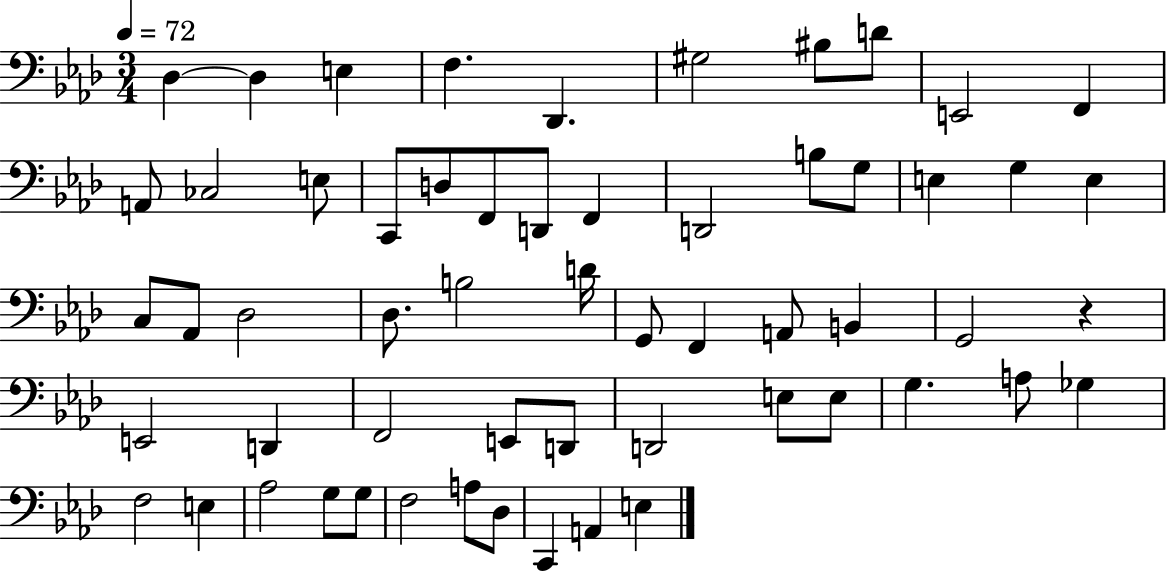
X:1
T:
M:3/4
L:1/8
Q:1/4=72
K:Ab clef=bass
D,2- D,2 =E,2 | F,3 D,,3 | ^G,4 ^B, =D | =E,,4 F,,2 |
=A,, _C,4 =E, | C,, =D, F,, =D,, F,,2 | =D,,4 =B, G, | =E,2 G,2 =E,2 |
C, A,, D,4 | D,3/2 =B,4 =D/2 | G,, F,,2 =A,, =B,,2 | G,,4 z2 |
=E,,4 =D,,2 | F,,4 =E,, =D,, | =D,,4 =E, =E, | G,3 =A, _G,2 |
F,4 =E,2 | A,4 G, G, | F,4 =A, D, | C,,2 =A,,2 =E,2 |]